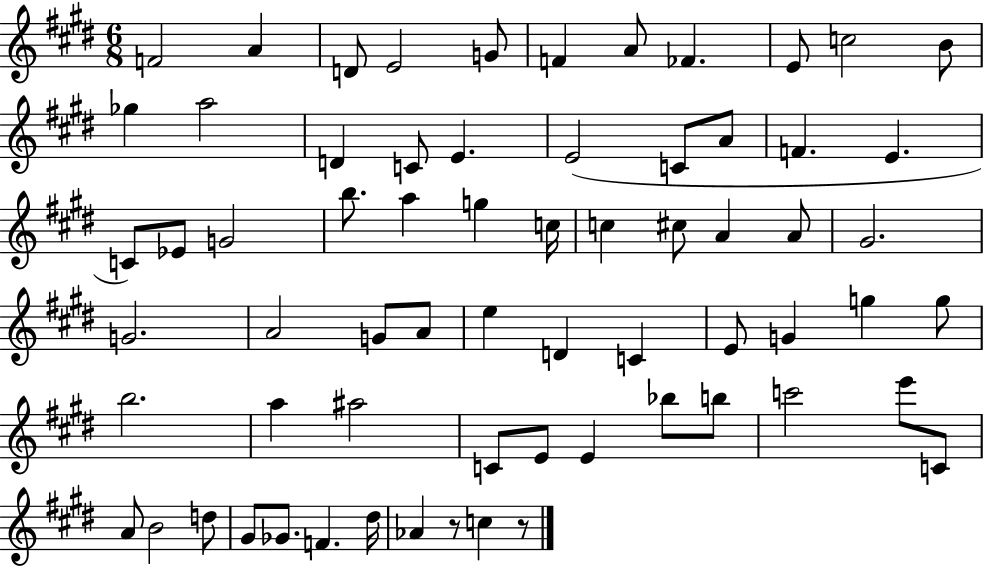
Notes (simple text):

F4/h A4/q D4/e E4/h G4/e F4/q A4/e Fb4/q. E4/e C5/h B4/e Gb5/q A5/h D4/q C4/e E4/q. E4/h C4/e A4/e F4/q. E4/q. C4/e Eb4/e G4/h B5/e. A5/q G5/q C5/s C5/q C#5/e A4/q A4/e G#4/h. G4/h. A4/h G4/e A4/e E5/q D4/q C4/q E4/e G4/q G5/q G5/e B5/h. A5/q A#5/h C4/e E4/e E4/q Bb5/e B5/e C6/h E6/e C4/e A4/e B4/h D5/e G#4/e Gb4/e. F4/q. D#5/s Ab4/q R/e C5/q R/e